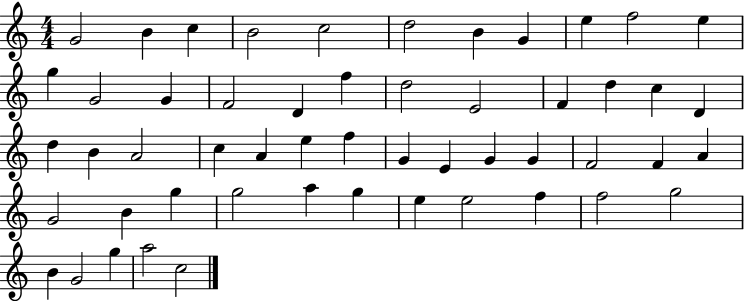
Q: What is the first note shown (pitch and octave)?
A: G4